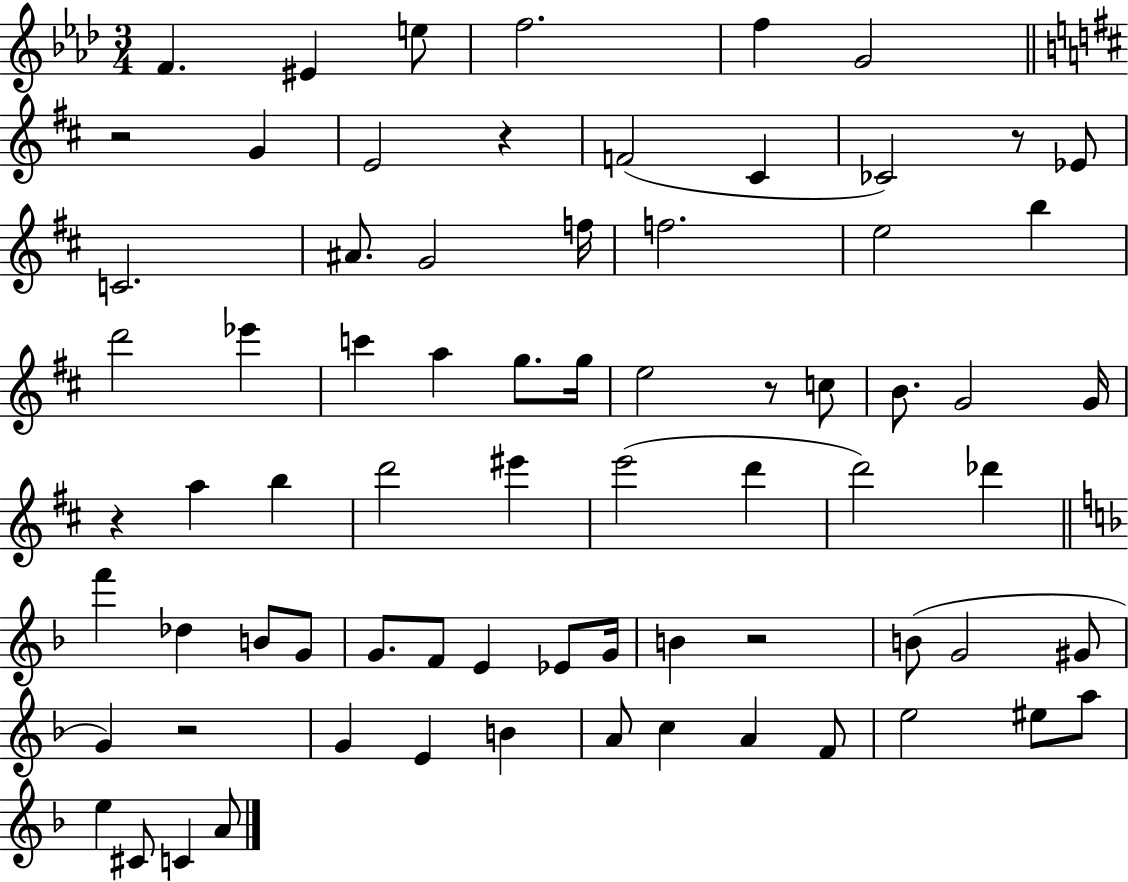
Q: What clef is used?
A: treble